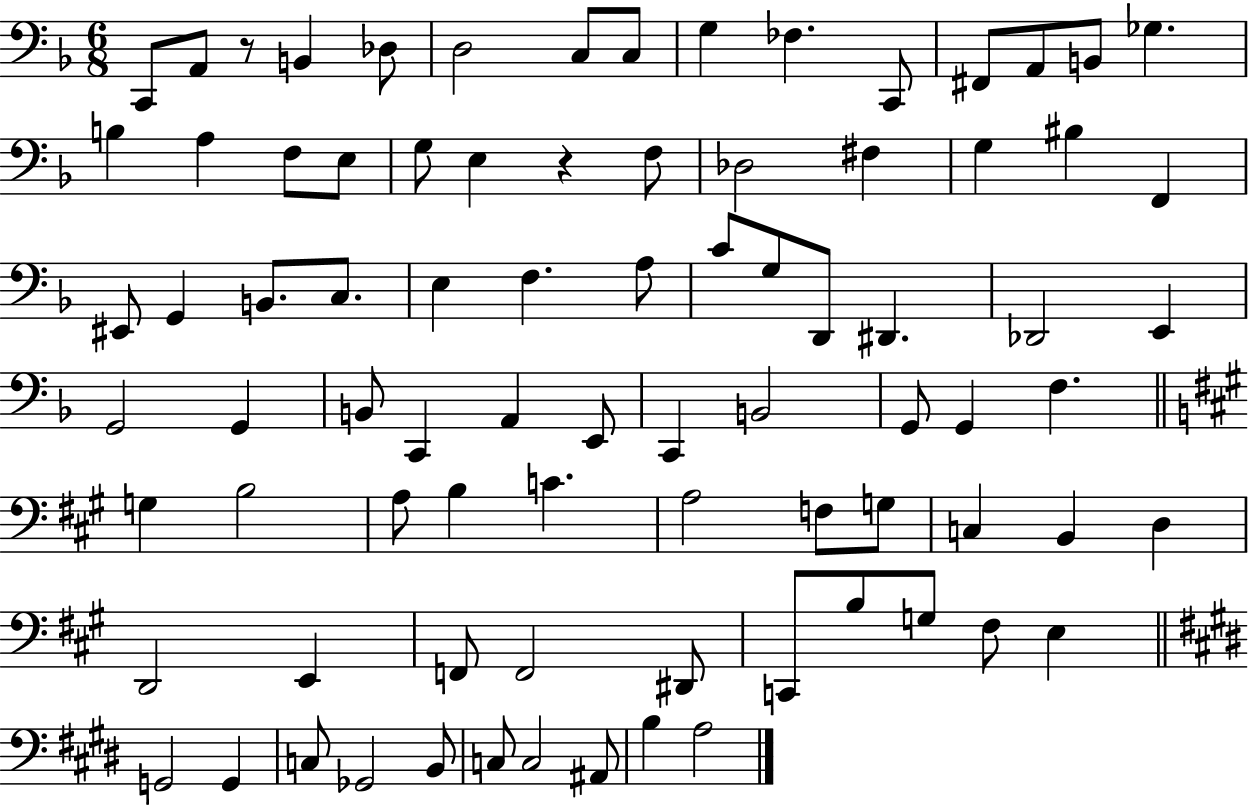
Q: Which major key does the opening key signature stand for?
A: F major